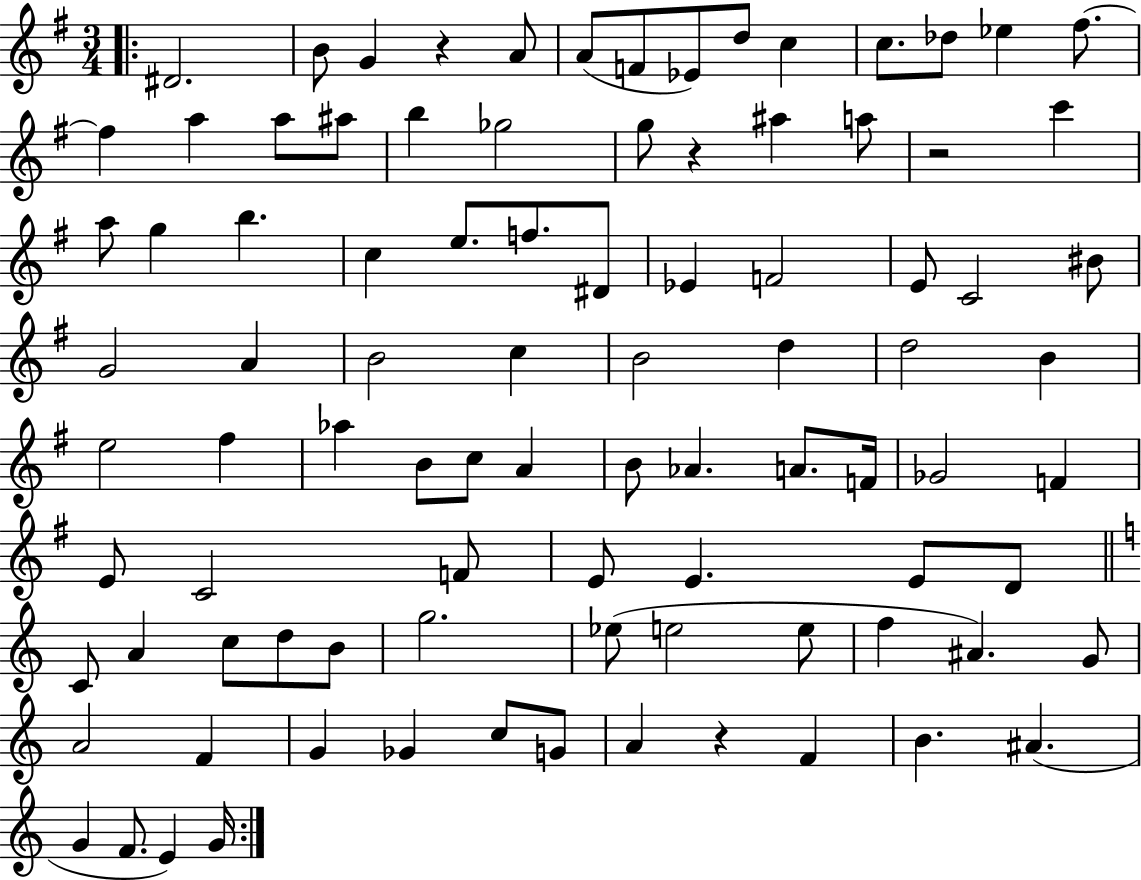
{
  \clef treble
  \numericTimeSignature
  \time 3/4
  \key g \major
  \repeat volta 2 { \bar ".|:" dis'2. | b'8 g'4 r4 a'8 | a'8( f'8 ees'8) d''8 c''4 | c''8. des''8 ees''4 fis''8.~ | \break fis''4 a''4 a''8 ais''8 | b''4 ges''2 | g''8 r4 ais''4 a''8 | r2 c'''4 | \break a''8 g''4 b''4. | c''4 e''8. f''8. dis'8 | ees'4 f'2 | e'8 c'2 bis'8 | \break g'2 a'4 | b'2 c''4 | b'2 d''4 | d''2 b'4 | \break e''2 fis''4 | aes''4 b'8 c''8 a'4 | b'8 aes'4. a'8. f'16 | ges'2 f'4 | \break e'8 c'2 f'8 | e'8 e'4. e'8 d'8 | \bar "||" \break \key c \major c'8 a'4 c''8 d''8 b'8 | g''2. | ees''8( e''2 e''8 | f''4 ais'4.) g'8 | \break a'2 f'4 | g'4 ges'4 c''8 g'8 | a'4 r4 f'4 | b'4. ais'4.( | \break g'4 f'8. e'4) g'16 | }
}